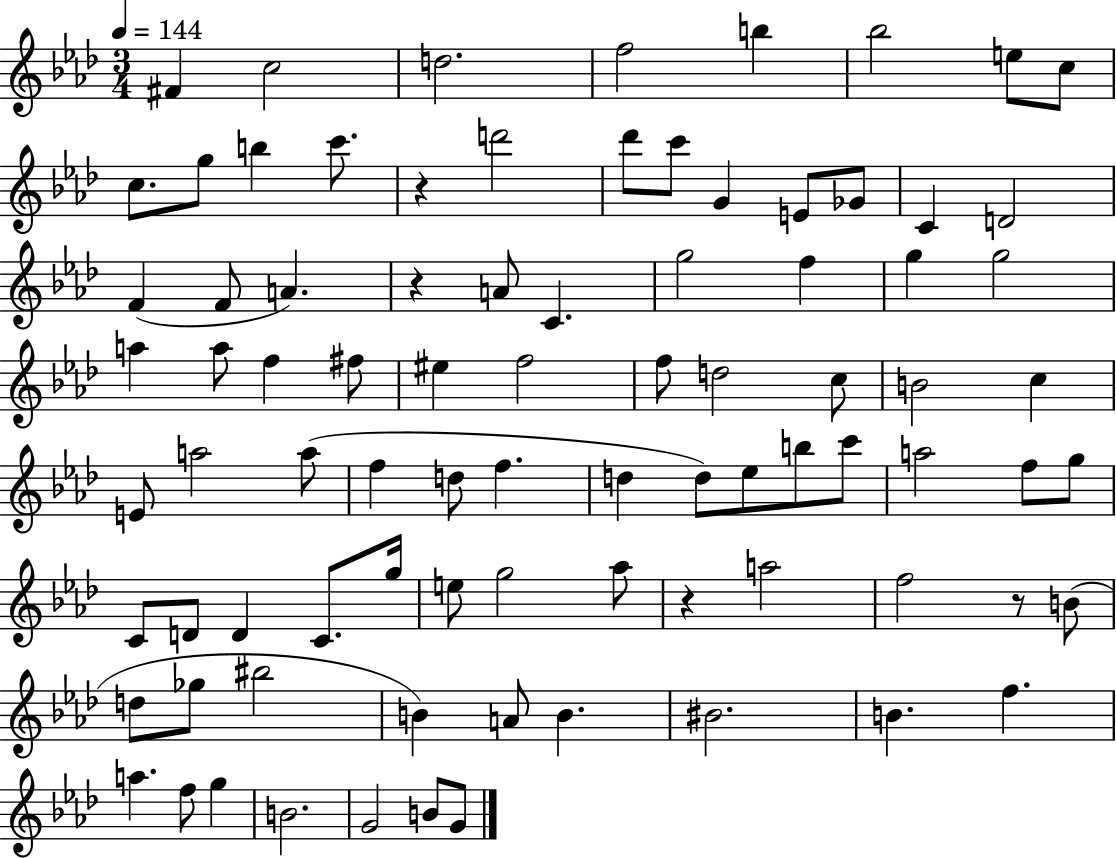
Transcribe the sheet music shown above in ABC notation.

X:1
T:
M:3/4
L:1/8
Q:1/4=144
K:Ab
^F2 c4 | =d6 | f4 =b2 | b4 =e c |
c3/2 g =b2 c'3/2 | z2 =d'4 | d' c' G2 =E _G | C2 =D4 |
(F2 F =A3) | z2 =A C3 | g4 f2 | g2 g4 |
=a2 =a f2 ^f | ^e2 f4 | f =d4 c | =B4 c2 |
=E =a4 (=a | f2 =d f3 | =d2 =d) e =b c' | =a4 f g |
C =D =D2 C3/2 g/2 | =e g4 a | z2 =a4 | f4 z (=B |
=d _g ^b4 | =B2) =A =B3 | ^B6 | =B3 f3 |
=a3 f g2 | =B6 | G4 =B G |]